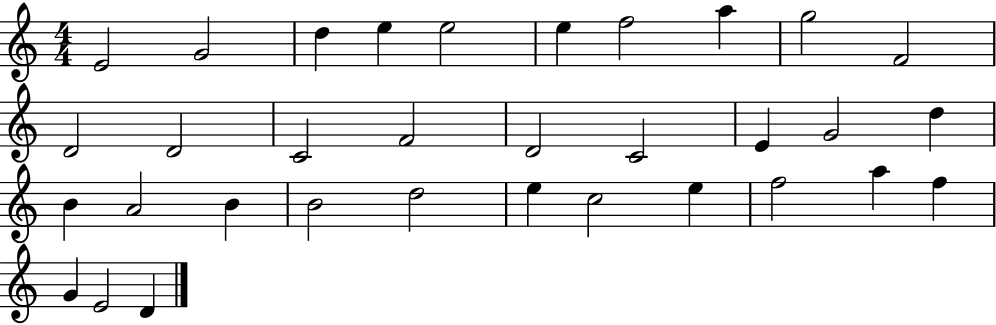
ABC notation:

X:1
T:
M:4/4
L:1/8
K:C
E4 G4 | d2 e2 e4 | e2 f4 a2 | g4 F4 |
D4 D4 | C4 F4 | D4 C4 | E2 G4 d2 |
B2 A4 B2 | B4 d4 | e2 c4 e2 | f4 a2 f2 |
G2 E4 D2 |]